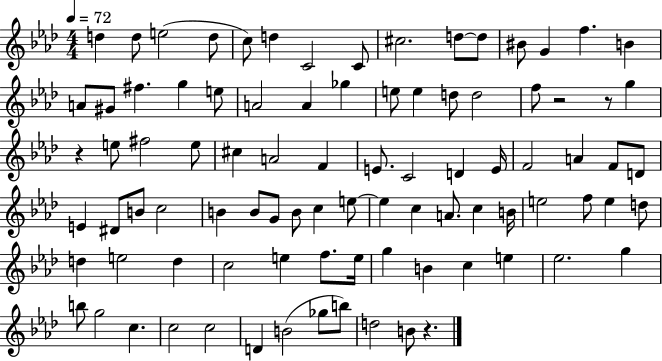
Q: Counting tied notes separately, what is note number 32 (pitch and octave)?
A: E5